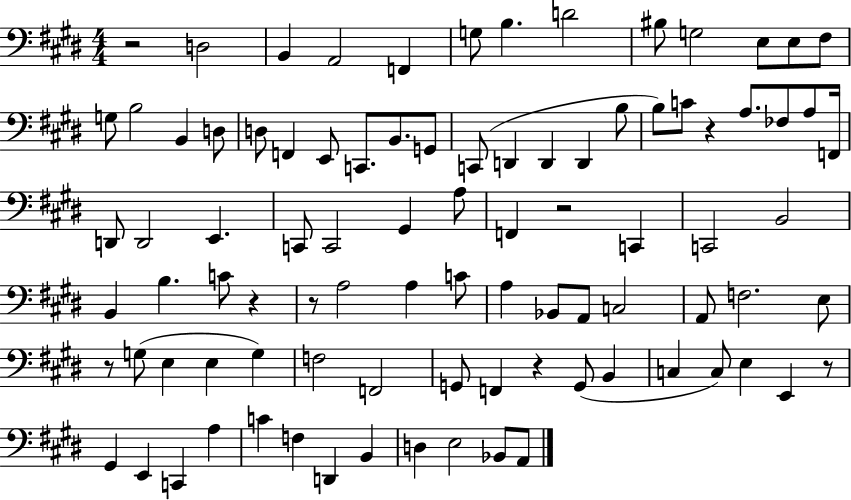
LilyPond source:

{
  \clef bass
  \numericTimeSignature
  \time 4/4
  \key e \major
  r2 d2 | b,4 a,2 f,4 | g8 b4. d'2 | bis8 g2 e8 e8 fis8 | \break g8 b2 b,4 d8 | d8 f,4 e,8 c,8. b,8. g,8 | c,8( d,4 d,4 d,4 b8 | b8) c'8 r4 a8. fes8 a8 f,16 | \break d,8 d,2 e,4. | c,8 c,2 gis,4 a8 | f,4 r2 c,4 | c,2 b,2 | \break b,4 b4. c'8 r4 | r8 a2 a4 c'8 | a4 bes,8 a,8 c2 | a,8 f2. e8 | \break r8 g8( e4 e4 g4) | f2 f,2 | g,8 f,4 r4 g,8( b,4 | c4 c8) e4 e,4 r8 | \break gis,4 e,4 c,4 a4 | c'4 f4 d,4 b,4 | d4 e2 bes,8 a,8 | \bar "|."
}